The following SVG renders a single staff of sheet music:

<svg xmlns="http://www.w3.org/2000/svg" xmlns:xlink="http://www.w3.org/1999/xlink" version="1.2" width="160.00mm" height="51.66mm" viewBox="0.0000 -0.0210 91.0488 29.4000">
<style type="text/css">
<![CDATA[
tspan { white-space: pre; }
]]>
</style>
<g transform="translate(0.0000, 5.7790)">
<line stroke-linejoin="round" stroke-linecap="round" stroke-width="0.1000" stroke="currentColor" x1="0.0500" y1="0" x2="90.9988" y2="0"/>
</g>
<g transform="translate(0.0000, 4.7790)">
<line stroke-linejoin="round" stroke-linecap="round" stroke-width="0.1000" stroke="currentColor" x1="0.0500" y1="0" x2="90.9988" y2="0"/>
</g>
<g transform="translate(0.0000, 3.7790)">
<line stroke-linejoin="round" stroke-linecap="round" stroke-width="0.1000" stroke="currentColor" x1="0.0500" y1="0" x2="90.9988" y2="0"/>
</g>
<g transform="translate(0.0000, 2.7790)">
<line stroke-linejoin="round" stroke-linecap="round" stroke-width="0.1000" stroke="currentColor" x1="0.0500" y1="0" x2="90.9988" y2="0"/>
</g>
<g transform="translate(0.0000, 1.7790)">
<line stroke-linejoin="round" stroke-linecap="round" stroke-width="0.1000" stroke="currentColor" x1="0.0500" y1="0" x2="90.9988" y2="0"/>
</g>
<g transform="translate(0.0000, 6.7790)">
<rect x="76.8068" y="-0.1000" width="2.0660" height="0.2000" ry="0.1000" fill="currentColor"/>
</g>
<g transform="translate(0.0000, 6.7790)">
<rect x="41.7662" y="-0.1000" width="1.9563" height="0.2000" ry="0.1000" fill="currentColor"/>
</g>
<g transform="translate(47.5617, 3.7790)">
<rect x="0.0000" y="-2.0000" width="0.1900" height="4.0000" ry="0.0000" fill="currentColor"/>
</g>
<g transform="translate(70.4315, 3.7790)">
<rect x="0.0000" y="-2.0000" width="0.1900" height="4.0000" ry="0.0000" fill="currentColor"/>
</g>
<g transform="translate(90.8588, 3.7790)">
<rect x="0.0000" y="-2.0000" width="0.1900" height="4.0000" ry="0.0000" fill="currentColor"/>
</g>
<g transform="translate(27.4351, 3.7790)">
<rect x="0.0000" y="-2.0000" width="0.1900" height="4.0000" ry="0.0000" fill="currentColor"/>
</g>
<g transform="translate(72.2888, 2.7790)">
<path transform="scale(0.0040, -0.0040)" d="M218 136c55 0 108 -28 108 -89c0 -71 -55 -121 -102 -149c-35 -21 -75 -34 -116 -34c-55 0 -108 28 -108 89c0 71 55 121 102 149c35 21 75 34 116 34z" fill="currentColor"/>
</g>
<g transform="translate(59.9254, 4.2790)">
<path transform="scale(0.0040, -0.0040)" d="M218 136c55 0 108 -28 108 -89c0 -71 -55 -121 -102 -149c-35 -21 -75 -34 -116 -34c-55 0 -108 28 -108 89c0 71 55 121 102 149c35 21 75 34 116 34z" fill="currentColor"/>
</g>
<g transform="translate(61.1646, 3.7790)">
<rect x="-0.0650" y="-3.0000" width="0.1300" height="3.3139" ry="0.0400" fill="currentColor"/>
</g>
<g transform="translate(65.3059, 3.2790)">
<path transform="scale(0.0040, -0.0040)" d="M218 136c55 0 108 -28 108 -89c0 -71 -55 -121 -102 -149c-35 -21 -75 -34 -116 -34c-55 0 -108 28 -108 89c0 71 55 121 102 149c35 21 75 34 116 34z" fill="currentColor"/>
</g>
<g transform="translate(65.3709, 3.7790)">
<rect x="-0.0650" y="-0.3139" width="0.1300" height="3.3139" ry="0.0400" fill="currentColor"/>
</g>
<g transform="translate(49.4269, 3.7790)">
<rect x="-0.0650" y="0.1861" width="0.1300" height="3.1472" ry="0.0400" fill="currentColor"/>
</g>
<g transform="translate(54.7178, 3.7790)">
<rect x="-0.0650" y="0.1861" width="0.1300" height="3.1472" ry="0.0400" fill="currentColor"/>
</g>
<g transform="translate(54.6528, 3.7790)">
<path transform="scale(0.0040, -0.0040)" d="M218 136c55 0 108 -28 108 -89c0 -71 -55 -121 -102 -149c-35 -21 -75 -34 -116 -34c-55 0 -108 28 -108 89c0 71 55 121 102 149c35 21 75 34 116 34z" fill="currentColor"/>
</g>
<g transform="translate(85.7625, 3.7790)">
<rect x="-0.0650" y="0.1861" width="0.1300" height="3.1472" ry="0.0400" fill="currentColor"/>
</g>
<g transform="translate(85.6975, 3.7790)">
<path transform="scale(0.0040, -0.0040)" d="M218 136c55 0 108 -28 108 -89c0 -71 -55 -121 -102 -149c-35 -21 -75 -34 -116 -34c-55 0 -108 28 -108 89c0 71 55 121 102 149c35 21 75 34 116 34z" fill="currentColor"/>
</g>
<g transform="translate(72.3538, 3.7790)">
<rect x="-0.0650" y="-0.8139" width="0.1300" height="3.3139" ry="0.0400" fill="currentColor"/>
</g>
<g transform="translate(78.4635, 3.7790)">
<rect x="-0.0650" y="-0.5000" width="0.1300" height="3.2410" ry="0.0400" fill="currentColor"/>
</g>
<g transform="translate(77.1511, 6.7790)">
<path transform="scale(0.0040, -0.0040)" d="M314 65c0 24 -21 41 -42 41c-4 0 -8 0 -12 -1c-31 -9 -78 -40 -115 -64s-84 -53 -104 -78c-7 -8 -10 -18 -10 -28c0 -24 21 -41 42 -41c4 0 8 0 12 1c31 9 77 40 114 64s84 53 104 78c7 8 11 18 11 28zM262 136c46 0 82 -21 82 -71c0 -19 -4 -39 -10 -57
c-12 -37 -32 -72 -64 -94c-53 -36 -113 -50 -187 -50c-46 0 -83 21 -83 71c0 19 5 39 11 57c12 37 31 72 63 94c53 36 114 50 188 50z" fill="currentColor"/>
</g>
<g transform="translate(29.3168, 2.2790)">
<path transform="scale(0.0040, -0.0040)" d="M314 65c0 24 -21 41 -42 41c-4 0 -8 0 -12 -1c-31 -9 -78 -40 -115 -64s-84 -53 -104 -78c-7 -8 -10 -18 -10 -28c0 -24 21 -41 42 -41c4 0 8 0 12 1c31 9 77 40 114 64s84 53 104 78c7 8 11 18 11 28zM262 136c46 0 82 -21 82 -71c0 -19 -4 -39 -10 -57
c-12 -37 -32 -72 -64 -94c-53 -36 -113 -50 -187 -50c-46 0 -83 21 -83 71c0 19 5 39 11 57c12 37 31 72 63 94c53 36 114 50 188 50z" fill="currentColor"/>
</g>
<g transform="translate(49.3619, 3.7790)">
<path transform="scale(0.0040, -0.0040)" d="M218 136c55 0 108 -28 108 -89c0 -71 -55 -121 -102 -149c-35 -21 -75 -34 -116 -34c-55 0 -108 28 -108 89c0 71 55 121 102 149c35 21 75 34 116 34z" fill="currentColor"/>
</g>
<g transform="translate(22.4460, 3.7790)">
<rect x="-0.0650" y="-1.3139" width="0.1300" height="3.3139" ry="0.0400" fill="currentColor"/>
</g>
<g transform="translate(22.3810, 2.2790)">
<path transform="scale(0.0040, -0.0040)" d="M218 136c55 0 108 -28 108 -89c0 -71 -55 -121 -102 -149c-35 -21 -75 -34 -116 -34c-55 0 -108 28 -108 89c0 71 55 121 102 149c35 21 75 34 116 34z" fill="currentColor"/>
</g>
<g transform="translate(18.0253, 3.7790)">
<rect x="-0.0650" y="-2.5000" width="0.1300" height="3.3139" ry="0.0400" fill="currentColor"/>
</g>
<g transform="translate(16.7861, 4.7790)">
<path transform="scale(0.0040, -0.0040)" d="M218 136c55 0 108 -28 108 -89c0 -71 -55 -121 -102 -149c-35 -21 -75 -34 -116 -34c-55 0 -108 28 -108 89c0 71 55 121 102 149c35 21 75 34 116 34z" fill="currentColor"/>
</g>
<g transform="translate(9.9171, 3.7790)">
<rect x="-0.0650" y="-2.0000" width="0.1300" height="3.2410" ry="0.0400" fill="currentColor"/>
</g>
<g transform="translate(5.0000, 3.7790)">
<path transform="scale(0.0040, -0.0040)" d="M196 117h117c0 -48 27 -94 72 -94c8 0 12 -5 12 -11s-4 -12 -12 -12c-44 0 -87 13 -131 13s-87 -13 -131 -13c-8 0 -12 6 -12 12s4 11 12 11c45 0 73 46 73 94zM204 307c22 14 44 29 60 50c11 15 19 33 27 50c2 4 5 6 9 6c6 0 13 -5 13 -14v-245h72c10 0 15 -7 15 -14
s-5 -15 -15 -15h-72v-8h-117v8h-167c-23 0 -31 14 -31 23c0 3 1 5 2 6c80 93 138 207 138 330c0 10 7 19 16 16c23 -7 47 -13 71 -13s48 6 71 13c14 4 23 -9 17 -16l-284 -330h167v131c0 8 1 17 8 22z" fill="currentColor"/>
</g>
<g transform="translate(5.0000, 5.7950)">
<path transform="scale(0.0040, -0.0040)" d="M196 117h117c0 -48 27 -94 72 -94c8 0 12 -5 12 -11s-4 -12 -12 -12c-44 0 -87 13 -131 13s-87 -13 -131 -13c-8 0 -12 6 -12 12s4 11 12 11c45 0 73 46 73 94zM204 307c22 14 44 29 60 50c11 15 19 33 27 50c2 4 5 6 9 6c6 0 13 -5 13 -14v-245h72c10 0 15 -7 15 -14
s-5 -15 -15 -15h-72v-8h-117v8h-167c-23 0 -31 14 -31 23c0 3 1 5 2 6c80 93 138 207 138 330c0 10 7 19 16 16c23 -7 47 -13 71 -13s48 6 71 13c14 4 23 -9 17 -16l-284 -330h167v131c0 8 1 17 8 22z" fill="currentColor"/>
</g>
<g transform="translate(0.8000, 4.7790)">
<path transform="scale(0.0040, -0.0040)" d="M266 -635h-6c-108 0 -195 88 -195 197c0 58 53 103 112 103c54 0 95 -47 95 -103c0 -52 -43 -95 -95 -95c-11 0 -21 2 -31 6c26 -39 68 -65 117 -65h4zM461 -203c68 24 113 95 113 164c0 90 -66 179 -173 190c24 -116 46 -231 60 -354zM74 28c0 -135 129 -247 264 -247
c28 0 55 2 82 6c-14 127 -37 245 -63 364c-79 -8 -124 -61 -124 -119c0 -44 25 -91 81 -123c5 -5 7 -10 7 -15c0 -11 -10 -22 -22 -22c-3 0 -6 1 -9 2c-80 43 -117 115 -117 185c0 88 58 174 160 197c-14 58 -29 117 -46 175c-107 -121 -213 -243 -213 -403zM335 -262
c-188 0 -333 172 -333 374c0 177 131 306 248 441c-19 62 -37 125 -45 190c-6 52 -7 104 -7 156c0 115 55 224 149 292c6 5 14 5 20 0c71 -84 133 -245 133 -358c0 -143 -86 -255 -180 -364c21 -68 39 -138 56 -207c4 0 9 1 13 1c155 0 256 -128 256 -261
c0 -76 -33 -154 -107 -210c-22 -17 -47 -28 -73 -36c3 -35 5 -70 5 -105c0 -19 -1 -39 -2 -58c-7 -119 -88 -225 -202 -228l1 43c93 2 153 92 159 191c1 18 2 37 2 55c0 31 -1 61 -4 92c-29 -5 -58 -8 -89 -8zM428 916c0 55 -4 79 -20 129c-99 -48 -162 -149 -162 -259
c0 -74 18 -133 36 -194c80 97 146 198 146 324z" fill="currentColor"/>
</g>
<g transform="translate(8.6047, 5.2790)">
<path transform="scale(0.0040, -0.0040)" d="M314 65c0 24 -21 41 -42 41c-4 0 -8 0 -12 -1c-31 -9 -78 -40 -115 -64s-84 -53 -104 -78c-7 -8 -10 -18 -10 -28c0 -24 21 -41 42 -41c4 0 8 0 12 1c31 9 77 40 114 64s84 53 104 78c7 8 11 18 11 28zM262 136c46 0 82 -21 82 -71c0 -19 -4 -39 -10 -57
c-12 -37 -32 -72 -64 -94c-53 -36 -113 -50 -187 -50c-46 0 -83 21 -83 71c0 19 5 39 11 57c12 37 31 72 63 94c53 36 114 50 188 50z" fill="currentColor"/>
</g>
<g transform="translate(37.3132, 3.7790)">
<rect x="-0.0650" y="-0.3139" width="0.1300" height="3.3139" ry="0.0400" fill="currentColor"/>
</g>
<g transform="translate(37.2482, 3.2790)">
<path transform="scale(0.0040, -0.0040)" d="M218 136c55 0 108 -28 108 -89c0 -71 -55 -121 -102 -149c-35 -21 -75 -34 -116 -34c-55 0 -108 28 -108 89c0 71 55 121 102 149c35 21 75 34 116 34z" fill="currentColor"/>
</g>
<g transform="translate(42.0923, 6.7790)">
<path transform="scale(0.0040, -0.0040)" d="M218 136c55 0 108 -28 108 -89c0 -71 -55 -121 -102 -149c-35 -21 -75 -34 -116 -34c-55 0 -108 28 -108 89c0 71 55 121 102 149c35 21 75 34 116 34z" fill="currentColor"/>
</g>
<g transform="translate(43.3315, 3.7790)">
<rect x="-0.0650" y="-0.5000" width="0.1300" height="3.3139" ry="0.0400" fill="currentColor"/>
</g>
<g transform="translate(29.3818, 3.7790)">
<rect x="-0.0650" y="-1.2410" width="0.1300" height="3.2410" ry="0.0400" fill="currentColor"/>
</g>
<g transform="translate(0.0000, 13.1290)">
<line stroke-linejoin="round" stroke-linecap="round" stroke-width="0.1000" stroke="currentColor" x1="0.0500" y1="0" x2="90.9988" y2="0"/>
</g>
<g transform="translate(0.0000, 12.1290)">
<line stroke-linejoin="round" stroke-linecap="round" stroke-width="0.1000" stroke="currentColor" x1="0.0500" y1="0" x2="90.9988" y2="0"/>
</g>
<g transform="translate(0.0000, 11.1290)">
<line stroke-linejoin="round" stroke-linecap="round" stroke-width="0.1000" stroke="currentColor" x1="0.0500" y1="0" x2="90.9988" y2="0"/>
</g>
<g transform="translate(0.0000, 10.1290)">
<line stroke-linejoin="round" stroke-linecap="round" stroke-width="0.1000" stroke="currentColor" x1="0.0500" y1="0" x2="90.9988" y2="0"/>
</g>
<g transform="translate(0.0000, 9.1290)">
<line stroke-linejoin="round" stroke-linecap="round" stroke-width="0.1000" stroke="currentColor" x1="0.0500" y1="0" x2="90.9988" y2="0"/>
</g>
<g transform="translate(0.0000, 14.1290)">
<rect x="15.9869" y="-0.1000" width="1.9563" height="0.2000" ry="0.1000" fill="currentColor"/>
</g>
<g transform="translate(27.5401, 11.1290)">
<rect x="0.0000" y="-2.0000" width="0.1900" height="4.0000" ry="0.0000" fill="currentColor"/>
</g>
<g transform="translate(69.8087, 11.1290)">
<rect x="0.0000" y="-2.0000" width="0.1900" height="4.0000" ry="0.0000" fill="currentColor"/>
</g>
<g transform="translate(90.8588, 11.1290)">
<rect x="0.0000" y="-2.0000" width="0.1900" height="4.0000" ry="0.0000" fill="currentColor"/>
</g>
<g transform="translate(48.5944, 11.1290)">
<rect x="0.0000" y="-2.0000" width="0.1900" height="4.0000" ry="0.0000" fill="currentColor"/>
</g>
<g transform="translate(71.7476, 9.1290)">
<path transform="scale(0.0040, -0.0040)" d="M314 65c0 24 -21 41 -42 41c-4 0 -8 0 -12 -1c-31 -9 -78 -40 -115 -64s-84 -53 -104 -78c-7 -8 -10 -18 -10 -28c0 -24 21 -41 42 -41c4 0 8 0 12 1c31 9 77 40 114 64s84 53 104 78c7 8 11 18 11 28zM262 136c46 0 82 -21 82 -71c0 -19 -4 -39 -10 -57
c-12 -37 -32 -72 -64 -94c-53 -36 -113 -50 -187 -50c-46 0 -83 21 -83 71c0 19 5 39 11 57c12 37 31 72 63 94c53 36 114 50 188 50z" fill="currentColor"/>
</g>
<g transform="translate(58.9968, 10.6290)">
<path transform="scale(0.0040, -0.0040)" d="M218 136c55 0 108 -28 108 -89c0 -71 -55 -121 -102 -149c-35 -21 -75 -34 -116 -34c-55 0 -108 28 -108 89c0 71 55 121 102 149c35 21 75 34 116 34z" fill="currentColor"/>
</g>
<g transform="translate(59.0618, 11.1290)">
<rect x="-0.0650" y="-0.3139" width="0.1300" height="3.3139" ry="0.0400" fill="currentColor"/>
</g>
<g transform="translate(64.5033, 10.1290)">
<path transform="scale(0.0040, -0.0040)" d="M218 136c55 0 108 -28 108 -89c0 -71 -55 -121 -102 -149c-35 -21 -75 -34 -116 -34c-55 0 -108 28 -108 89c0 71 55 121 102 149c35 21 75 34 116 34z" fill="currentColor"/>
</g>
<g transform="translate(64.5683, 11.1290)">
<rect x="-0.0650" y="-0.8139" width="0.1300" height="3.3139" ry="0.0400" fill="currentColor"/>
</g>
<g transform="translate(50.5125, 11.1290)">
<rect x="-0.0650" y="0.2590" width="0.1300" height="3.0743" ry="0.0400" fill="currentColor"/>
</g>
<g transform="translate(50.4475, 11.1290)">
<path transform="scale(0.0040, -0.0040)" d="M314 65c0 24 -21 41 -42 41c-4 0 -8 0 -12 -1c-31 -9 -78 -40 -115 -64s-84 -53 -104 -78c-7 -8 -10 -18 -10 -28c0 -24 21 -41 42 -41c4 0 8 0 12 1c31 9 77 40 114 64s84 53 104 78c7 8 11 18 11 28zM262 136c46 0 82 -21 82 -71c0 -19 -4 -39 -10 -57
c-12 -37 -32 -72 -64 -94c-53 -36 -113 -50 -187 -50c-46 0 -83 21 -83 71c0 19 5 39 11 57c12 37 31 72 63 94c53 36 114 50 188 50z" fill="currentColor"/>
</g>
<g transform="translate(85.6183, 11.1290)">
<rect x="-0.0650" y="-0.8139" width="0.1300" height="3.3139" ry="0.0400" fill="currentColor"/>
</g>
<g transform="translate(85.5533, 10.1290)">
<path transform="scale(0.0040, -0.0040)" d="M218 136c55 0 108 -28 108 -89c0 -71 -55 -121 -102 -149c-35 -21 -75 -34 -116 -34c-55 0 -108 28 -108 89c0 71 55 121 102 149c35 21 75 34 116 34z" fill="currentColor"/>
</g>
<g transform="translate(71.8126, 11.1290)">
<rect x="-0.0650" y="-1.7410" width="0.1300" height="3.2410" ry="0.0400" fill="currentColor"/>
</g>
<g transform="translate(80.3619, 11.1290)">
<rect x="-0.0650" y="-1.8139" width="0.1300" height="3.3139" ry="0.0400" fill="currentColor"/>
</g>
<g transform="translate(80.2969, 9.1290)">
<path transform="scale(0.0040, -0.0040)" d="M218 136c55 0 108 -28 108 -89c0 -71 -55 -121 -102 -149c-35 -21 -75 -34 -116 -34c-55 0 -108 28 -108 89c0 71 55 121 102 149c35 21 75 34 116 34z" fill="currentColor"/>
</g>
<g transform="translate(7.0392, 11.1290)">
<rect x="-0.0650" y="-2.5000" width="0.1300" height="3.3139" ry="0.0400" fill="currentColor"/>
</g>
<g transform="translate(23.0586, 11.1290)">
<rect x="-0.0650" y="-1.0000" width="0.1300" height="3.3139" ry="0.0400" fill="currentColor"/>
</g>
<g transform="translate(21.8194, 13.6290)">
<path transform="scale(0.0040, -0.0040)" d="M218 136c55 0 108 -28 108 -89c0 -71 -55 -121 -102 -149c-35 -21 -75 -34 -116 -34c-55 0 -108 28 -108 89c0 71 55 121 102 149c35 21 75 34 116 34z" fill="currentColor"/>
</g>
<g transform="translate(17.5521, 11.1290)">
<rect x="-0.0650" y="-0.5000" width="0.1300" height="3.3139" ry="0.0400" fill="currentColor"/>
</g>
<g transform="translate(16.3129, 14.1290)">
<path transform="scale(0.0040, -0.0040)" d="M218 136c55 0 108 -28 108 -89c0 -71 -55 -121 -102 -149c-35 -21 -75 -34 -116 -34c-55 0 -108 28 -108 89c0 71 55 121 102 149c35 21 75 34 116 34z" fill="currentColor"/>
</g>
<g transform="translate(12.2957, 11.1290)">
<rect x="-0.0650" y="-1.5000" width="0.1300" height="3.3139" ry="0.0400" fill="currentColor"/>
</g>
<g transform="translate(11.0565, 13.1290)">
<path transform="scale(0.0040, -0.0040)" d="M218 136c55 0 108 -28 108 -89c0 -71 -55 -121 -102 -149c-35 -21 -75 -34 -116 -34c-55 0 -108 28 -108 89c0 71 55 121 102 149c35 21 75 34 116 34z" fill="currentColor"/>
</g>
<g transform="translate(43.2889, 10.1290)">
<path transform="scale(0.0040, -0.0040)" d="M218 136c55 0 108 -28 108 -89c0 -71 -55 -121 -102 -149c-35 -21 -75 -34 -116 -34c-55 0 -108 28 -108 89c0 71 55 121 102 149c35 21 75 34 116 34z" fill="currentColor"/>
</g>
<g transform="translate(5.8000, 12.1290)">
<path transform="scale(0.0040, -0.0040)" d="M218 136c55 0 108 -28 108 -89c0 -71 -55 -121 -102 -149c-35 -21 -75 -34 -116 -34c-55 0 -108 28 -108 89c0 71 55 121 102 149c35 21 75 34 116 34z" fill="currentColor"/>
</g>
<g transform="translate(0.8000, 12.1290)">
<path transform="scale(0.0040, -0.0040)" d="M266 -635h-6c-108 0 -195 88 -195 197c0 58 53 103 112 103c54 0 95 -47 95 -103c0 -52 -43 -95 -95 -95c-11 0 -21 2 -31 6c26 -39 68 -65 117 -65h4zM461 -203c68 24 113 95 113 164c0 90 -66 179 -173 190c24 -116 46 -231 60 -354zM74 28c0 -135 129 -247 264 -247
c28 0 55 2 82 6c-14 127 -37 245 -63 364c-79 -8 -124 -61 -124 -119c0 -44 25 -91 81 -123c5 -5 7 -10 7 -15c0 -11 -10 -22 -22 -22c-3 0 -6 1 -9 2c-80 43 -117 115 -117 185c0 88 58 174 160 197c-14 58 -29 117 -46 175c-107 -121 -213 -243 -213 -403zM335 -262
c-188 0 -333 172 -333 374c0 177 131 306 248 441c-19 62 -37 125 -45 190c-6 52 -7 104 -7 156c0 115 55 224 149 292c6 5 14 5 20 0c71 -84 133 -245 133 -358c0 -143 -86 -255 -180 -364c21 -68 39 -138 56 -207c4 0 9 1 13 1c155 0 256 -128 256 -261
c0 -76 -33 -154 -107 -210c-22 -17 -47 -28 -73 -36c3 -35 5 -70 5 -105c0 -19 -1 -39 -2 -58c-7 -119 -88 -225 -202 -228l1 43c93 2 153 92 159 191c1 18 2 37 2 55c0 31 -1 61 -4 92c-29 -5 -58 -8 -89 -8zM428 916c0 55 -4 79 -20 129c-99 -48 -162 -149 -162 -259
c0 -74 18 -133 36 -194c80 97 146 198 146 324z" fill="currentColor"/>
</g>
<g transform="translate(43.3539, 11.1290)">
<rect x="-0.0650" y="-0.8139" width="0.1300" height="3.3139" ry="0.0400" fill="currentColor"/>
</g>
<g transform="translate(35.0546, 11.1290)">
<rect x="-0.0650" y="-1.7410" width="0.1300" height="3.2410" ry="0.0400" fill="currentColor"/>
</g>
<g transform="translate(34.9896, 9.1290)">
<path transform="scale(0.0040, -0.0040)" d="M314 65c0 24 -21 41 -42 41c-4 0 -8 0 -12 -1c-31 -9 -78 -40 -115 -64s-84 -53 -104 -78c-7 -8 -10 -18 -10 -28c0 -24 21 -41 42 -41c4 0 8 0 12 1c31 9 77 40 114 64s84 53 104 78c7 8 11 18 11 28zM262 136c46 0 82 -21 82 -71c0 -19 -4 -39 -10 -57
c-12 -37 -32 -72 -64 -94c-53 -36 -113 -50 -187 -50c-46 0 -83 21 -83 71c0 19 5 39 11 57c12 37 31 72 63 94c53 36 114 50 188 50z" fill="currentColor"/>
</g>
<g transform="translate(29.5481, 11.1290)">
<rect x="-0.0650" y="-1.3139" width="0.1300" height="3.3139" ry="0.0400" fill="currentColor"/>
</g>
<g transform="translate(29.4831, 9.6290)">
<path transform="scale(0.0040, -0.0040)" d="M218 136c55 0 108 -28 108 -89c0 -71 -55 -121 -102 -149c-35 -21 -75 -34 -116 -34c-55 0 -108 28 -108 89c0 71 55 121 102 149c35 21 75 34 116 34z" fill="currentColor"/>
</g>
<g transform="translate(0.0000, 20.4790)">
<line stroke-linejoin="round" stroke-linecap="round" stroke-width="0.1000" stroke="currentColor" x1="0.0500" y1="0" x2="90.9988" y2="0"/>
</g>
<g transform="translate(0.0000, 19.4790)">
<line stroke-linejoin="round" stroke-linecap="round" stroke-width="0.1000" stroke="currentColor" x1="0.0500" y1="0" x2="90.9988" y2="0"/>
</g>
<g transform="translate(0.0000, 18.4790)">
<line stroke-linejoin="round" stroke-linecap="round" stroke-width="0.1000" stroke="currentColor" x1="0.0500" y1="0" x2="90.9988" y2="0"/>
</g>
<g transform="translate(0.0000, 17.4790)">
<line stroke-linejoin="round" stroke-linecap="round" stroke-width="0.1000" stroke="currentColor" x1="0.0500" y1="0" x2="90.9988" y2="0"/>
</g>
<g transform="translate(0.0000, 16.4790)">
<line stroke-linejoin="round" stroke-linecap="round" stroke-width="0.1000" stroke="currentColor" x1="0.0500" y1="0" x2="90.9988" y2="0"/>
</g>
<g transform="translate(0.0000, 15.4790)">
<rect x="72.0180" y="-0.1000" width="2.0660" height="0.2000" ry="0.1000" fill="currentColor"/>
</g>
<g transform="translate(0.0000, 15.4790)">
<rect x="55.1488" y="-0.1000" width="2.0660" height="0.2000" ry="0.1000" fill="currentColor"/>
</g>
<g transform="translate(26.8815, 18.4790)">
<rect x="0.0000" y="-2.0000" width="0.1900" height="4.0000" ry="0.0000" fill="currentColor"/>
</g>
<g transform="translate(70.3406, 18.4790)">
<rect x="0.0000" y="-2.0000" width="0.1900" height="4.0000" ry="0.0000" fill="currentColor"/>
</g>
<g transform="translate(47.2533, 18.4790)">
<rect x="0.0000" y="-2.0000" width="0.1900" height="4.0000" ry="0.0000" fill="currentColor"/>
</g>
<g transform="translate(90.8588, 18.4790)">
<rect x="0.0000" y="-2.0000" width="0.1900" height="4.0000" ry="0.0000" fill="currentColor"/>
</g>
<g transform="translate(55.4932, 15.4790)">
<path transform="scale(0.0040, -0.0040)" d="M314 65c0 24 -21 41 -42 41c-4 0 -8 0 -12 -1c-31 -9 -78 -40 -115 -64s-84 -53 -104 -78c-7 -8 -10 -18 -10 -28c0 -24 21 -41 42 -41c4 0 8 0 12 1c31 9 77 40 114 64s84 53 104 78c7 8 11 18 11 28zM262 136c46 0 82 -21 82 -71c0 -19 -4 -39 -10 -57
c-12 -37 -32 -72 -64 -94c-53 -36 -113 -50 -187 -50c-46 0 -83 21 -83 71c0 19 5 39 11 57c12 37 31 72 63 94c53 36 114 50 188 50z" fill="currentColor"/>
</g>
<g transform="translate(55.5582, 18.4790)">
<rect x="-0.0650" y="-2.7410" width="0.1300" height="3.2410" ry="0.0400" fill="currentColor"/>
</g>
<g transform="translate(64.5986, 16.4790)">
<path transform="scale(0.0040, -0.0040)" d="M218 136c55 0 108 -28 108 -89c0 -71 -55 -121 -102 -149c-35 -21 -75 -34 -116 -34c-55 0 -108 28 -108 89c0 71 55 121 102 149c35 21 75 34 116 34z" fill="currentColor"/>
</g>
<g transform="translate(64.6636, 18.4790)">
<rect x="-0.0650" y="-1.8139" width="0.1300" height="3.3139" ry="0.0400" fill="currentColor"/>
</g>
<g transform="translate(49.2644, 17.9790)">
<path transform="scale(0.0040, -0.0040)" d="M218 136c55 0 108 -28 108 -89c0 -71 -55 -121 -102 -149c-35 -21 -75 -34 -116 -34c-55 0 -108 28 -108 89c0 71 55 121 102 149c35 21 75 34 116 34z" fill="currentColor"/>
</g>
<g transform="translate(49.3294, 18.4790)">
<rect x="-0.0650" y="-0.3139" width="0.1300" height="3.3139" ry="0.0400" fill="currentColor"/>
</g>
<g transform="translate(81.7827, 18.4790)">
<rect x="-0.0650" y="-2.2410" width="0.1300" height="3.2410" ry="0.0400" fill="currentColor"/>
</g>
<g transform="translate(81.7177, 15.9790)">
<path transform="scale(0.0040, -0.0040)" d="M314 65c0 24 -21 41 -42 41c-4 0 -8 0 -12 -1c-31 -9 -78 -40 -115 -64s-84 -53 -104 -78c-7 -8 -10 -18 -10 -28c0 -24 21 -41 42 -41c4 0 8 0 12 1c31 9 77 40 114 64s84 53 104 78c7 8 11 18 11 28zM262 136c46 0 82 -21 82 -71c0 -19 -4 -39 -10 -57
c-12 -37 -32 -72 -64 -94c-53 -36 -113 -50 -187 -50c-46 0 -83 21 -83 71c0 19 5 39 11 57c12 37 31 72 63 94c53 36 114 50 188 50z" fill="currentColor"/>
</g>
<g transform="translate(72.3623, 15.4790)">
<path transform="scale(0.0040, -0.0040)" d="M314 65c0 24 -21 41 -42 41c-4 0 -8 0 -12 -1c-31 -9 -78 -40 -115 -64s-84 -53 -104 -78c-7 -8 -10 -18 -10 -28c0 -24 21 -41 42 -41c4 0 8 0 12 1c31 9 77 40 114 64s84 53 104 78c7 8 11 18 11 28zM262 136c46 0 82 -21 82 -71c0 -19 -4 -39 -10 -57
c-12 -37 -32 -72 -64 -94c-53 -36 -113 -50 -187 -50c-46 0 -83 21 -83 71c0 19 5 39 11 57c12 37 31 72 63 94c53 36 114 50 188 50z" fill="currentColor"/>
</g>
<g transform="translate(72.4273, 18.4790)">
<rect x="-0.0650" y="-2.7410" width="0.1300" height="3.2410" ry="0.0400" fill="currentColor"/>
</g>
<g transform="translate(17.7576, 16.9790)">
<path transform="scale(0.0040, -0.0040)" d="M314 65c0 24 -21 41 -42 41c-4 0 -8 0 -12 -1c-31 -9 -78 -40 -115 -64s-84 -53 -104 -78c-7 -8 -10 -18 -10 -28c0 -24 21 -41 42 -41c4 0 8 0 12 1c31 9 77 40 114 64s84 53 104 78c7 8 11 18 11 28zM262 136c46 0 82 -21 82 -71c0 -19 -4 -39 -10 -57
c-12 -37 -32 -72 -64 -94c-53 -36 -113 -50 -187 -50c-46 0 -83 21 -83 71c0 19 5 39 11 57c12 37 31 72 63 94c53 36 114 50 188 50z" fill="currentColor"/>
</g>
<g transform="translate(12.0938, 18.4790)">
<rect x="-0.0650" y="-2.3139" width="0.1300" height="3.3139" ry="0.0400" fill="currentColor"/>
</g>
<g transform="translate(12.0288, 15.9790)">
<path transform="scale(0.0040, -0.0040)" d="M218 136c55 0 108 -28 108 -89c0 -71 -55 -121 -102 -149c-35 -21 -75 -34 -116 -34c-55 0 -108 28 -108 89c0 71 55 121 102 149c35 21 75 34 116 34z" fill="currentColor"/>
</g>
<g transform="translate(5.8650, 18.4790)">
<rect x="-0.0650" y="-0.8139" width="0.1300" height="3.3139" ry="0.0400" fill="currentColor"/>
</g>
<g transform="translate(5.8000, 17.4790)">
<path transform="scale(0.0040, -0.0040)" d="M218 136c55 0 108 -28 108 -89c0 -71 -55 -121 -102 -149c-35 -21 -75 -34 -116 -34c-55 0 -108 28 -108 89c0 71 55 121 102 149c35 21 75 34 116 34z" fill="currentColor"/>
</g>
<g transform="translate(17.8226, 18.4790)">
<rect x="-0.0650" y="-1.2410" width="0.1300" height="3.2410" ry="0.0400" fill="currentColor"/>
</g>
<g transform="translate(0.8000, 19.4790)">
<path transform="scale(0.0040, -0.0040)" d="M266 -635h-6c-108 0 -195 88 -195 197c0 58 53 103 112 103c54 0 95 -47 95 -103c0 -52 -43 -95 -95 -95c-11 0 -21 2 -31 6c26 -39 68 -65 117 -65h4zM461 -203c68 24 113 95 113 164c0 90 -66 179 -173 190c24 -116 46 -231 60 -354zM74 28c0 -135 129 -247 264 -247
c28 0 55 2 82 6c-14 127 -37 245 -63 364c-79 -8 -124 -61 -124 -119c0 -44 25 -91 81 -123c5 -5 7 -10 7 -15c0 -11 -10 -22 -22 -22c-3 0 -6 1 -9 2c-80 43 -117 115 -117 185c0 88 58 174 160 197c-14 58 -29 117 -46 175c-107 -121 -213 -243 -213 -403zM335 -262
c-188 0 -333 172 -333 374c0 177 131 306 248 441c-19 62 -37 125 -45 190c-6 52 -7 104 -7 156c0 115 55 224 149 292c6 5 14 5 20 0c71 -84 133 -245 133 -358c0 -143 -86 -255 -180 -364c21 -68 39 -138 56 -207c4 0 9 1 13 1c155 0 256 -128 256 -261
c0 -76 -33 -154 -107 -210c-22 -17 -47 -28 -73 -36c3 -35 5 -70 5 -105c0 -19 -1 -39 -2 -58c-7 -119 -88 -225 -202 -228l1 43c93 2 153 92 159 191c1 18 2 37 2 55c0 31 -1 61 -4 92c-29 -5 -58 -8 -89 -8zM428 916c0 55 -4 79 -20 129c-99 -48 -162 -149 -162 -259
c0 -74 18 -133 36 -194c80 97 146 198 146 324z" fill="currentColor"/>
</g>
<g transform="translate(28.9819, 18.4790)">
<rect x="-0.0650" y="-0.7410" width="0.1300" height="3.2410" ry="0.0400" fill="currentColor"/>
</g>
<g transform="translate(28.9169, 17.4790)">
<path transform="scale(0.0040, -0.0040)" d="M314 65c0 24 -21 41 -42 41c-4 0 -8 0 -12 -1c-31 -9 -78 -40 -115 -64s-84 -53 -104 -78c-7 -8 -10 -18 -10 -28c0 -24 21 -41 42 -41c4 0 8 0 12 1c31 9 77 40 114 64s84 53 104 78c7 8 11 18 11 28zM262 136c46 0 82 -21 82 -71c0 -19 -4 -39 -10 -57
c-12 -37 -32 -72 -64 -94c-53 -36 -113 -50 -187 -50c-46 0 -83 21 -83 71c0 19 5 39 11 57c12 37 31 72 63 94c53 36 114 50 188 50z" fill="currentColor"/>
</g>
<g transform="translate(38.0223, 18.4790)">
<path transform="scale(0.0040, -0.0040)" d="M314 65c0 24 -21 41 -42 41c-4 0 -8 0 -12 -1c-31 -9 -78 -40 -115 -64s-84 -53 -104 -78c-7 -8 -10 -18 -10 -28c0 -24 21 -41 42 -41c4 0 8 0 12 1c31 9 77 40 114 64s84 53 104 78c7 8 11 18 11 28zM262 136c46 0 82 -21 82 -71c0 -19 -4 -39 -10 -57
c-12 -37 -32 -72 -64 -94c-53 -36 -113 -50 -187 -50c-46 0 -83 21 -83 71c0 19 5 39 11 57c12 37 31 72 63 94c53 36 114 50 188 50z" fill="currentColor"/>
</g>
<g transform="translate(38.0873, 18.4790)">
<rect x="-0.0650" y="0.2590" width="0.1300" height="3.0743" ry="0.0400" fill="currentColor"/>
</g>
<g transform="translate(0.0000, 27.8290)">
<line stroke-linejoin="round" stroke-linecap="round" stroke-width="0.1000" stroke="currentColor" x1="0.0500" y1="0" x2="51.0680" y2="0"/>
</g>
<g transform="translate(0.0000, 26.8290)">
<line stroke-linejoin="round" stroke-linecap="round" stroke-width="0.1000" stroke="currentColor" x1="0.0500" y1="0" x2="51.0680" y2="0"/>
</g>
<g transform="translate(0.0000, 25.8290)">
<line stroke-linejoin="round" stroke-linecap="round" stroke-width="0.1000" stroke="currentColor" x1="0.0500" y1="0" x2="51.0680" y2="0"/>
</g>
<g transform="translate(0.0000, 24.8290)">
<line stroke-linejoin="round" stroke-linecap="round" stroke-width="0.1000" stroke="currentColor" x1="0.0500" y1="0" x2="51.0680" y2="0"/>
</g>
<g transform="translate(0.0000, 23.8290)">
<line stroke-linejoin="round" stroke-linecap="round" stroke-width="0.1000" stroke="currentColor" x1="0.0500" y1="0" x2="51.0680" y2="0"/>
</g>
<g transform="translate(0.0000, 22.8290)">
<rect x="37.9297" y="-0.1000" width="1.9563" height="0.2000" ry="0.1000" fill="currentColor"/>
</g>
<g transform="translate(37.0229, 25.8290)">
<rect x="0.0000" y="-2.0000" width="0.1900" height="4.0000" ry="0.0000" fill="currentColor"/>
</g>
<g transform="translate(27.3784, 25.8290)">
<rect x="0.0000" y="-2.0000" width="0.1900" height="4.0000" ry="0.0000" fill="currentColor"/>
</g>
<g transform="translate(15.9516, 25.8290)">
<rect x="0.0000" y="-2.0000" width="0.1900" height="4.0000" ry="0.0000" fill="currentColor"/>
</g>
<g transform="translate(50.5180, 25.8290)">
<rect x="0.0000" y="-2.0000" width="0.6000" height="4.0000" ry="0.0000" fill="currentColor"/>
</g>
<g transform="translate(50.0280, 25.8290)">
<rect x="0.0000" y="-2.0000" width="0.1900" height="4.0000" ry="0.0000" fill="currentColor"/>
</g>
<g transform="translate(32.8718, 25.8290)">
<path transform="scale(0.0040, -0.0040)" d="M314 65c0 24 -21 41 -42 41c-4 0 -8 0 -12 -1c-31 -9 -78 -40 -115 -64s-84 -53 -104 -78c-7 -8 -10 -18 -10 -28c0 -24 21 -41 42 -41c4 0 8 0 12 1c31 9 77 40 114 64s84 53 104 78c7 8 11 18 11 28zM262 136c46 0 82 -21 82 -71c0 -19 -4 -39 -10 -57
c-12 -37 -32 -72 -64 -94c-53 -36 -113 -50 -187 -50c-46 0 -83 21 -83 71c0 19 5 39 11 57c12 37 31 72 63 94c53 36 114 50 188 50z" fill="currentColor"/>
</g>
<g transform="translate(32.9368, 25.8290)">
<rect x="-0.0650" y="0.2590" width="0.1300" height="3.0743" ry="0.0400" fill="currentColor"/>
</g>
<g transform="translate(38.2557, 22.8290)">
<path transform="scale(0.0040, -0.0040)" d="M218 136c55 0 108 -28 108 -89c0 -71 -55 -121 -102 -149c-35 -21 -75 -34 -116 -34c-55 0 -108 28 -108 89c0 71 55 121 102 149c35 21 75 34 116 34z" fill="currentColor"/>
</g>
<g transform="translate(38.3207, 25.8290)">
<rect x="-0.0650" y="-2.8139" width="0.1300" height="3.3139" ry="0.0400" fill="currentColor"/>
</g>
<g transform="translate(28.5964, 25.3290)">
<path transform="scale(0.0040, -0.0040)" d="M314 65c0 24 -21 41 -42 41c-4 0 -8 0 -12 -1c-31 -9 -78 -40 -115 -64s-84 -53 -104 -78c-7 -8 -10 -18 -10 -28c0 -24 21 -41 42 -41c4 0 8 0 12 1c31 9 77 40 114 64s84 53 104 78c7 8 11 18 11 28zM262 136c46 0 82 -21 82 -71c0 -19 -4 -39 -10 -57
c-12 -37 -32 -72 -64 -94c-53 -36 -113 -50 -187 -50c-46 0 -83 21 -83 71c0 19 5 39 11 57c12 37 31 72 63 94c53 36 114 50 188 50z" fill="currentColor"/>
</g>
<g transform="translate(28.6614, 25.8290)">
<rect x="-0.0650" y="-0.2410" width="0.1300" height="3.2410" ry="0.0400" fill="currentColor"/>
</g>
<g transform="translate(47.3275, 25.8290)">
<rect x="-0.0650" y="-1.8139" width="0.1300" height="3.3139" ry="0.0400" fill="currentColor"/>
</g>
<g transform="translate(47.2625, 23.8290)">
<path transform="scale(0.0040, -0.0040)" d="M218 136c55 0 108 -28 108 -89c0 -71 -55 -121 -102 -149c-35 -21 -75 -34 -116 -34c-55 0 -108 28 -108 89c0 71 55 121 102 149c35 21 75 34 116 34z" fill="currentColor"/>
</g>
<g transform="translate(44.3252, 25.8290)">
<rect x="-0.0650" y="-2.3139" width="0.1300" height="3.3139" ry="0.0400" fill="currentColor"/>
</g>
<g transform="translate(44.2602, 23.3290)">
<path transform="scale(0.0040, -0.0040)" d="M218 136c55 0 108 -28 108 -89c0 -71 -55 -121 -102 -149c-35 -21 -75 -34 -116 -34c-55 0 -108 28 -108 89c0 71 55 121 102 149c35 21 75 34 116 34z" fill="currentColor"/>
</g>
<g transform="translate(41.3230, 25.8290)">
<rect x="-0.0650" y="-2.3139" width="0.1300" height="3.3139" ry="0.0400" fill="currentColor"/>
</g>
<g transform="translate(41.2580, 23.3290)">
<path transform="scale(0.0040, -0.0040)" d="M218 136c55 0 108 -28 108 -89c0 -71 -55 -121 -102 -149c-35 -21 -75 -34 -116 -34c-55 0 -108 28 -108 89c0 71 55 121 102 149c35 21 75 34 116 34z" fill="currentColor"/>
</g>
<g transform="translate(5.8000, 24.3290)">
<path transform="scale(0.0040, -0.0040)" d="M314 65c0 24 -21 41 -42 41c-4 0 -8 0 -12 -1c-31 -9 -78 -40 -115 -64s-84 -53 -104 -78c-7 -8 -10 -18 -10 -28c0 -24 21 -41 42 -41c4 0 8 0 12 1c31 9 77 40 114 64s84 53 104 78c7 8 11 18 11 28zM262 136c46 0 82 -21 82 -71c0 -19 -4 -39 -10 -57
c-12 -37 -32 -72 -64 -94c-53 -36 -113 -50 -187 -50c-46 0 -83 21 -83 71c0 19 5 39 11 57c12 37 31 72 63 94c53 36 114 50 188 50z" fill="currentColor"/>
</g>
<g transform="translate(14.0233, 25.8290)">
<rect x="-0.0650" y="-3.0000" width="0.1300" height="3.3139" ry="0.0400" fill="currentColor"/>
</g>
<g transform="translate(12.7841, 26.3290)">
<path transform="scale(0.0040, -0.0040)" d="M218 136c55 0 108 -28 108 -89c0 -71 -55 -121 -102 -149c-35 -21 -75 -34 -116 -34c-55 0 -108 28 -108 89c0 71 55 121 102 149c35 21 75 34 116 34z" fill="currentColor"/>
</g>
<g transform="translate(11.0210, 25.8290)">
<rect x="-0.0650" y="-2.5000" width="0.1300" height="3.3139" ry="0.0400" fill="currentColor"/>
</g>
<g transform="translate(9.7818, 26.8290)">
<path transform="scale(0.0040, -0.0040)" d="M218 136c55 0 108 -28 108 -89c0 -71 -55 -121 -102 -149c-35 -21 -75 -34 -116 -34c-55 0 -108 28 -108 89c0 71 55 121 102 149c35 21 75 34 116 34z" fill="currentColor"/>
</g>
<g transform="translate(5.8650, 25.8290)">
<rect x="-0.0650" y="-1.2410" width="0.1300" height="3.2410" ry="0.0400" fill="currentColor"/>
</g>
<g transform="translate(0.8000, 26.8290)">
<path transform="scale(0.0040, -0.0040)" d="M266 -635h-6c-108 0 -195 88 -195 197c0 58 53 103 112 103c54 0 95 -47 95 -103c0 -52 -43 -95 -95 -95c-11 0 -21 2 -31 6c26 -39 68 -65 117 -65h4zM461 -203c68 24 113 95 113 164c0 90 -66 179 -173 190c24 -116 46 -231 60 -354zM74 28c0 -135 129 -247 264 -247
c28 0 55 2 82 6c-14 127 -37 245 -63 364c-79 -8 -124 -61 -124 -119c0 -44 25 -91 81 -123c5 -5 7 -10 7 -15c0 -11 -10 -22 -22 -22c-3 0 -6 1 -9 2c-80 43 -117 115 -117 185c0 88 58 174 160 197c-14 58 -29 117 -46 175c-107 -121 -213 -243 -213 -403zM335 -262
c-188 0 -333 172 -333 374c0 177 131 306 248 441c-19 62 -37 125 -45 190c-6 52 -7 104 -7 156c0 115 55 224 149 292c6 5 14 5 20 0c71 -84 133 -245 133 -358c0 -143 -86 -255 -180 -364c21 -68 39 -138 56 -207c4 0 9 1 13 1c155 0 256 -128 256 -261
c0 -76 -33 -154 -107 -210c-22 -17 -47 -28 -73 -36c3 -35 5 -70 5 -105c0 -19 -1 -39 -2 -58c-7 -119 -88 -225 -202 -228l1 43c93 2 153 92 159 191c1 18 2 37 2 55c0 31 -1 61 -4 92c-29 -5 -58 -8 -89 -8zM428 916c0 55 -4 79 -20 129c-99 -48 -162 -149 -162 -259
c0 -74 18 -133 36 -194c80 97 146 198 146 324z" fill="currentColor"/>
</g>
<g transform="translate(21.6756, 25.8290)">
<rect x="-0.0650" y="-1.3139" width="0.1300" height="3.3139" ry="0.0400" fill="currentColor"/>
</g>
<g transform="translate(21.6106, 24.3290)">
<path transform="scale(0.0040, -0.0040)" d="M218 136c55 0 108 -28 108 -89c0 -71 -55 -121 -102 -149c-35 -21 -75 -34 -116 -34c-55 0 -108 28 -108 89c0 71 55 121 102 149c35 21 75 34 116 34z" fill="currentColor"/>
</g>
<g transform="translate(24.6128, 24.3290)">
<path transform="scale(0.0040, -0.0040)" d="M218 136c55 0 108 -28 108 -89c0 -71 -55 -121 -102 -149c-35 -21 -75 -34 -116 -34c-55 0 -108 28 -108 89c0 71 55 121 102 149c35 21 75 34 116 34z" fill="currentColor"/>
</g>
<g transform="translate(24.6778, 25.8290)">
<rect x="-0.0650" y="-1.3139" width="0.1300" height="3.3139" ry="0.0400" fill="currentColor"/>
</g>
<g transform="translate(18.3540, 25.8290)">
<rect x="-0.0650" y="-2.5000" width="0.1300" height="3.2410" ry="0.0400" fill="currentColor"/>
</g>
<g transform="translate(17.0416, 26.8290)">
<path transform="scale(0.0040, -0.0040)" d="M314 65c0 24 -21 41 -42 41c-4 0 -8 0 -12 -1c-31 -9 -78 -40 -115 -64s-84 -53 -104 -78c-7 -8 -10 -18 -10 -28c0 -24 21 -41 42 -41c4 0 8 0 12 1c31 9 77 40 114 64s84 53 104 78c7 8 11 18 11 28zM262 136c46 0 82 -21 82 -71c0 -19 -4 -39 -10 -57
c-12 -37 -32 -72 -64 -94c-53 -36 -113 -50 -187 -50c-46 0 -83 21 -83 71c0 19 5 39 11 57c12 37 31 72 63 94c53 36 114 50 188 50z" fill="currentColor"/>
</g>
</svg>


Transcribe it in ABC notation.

X:1
T:
M:4/4
L:1/8
K:C
F4 G2 e2 | e4 c2 C2 | B2 B2 A2 c2 | d2 C4 B2 |
G2 E2 C2 D2 | e2 f4 d2 | B4 c2 d2 | f4 f2 d2 |
d2 g2 e4 | d4 B4 | c2 a4 f2 | a4 g4 |
e4 G2 A2 | G4 e2 e2 | c4 B4 | a2 g2 g2 f2 |]